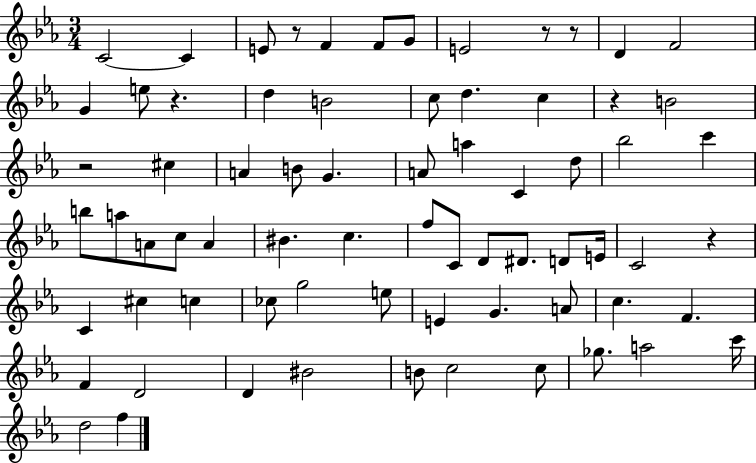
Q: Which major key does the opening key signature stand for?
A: Eb major